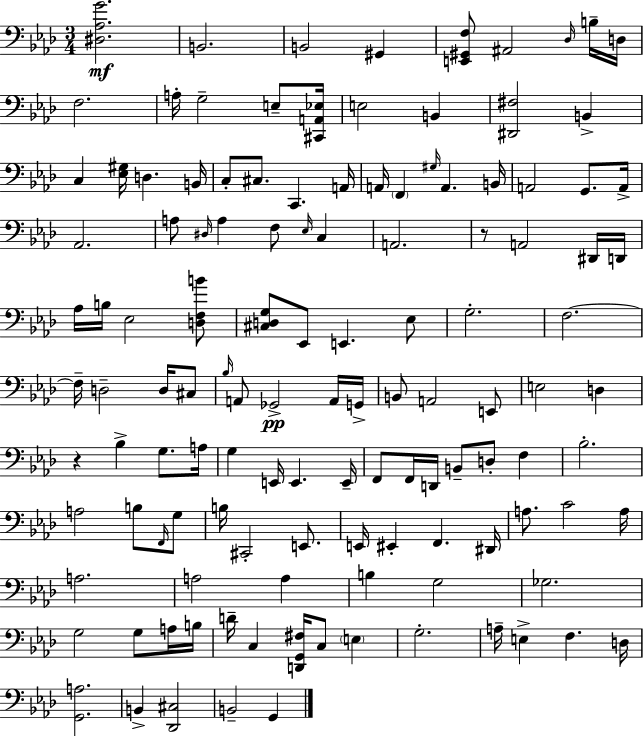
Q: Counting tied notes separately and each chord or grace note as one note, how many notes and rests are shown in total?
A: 124